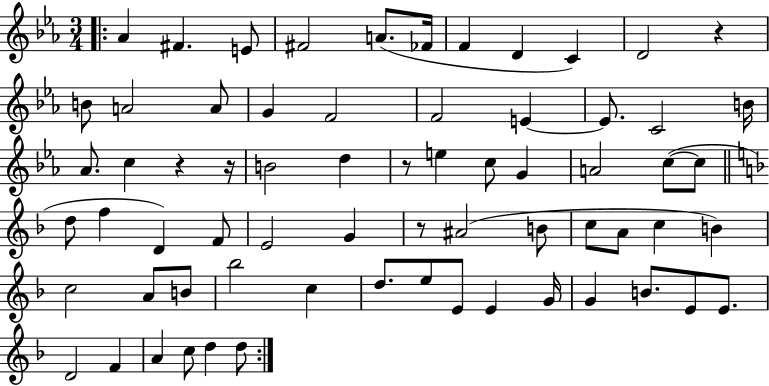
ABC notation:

X:1
T:
M:3/4
L:1/8
K:Eb
|: A2 ^F3 =E | ^F4 (=A3/2 _F/2 | F2 D2 C2) | D4 z2 |
=B =A4 =A | G2 F4 | F4 =E2- | =E3/2 C4 =B/2 |
A3/2 c2 z2 z/2 | =B4 d2 | z =e2 c G2 | =A4 (c- c ||
K:F
d f2 D2) F | E4 G2 | z (^A4 =B | c A c2 =B2) |
c4 A =B | b4 c2 | d3/2 e E E2 G/2 | G2 =B3/2 E E3/2 |
D4 F2 | A2 c d2 d :|